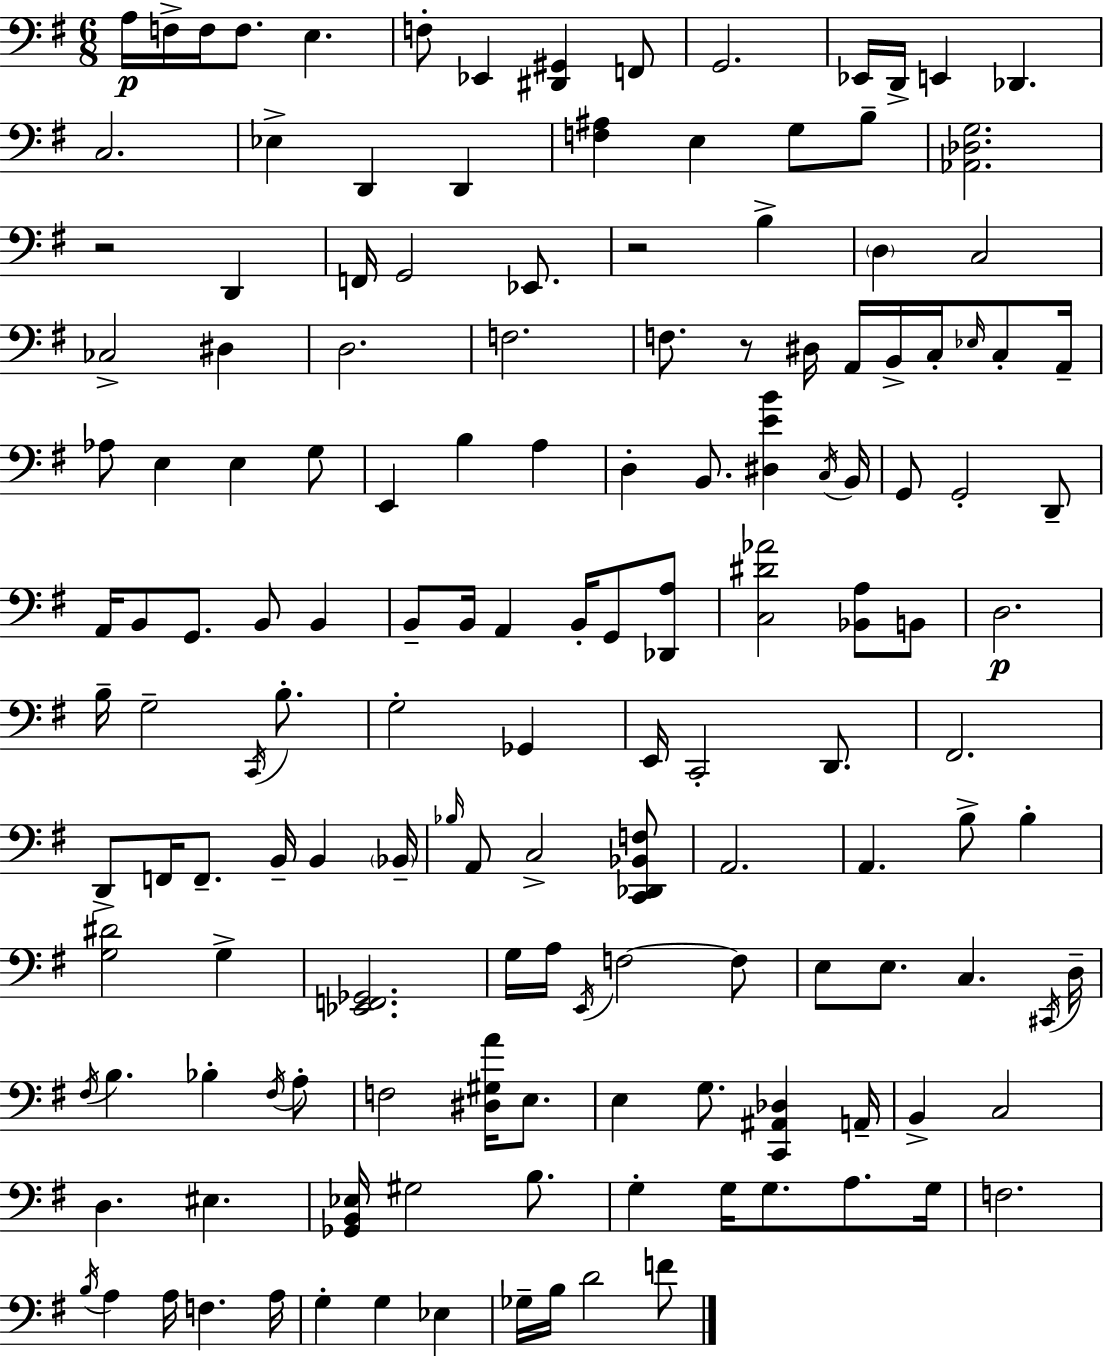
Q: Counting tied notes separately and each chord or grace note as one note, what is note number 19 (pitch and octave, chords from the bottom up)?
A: [F3,A#3]